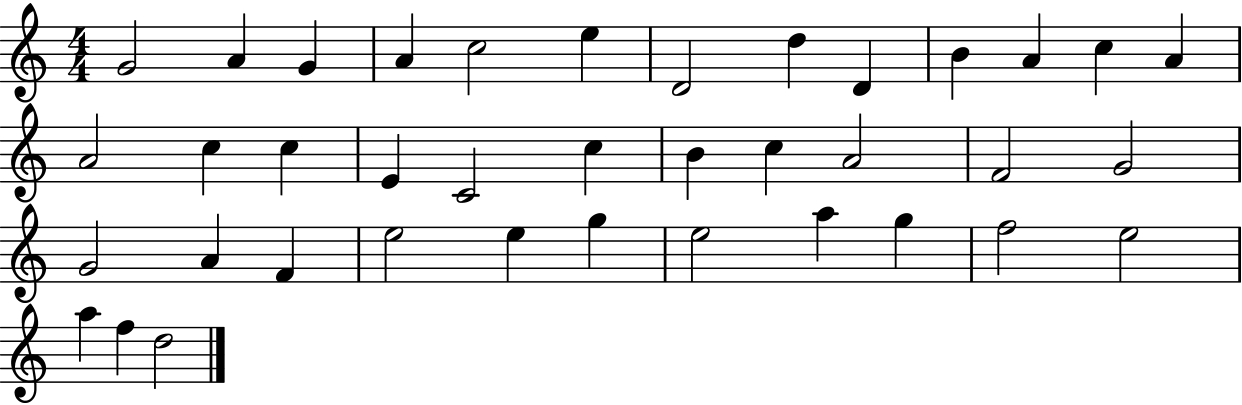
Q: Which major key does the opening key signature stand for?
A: C major